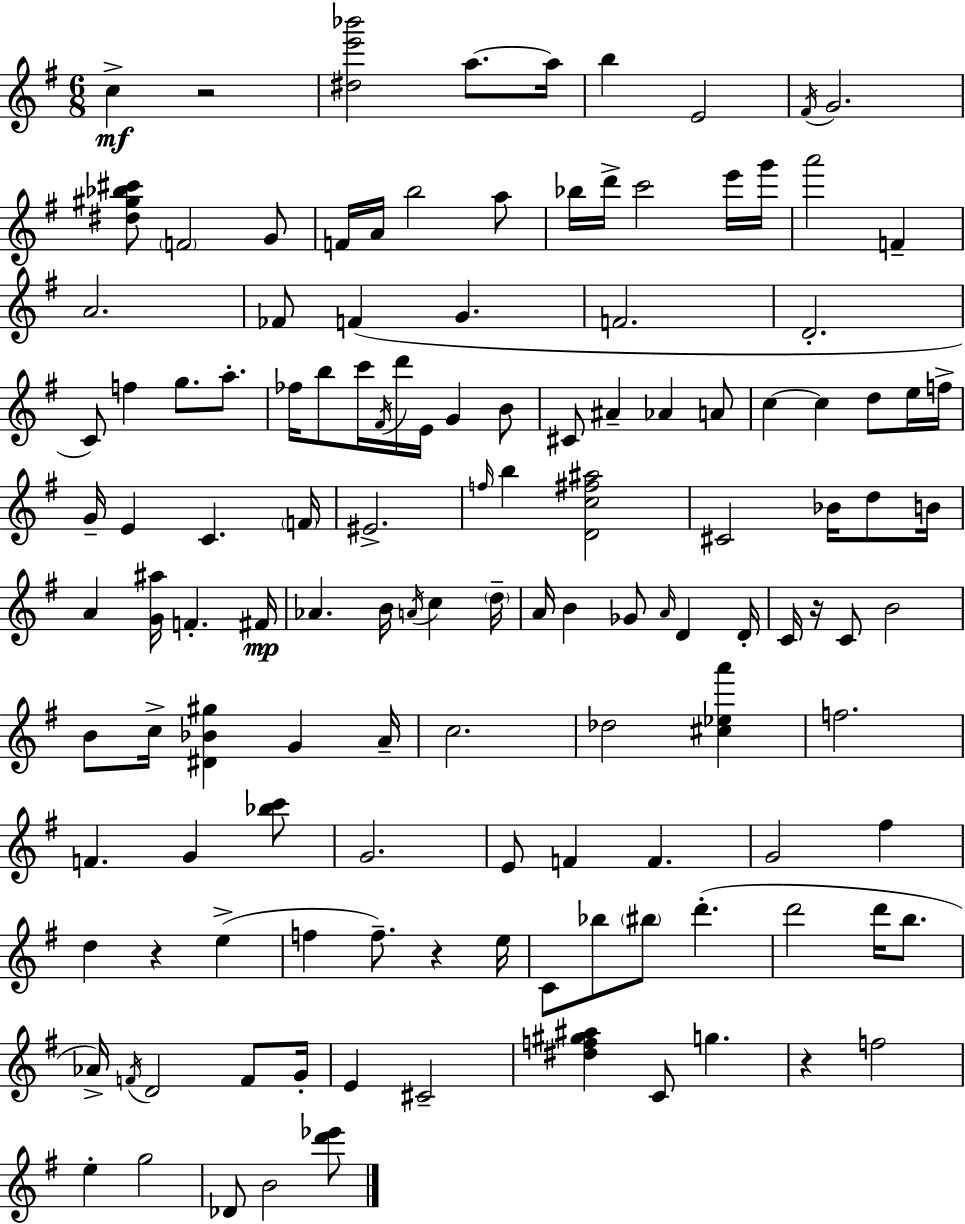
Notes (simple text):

C5/q R/h [D#5,E6,Bb6]/h A5/e. A5/s B5/q E4/h {F#4/s} G4/h. [D#5,G#5,Bb5,C#6]/e F4/h G4/e F4/s A4/s B5/h A5/e Bb5/s D6/s C6/h E6/s G6/s A6/h F4/q A4/h. Fb4/e F4/q G4/q. F4/h. D4/h. C4/e F5/q G5/e. A5/e. Fb5/s B5/e C6/s {F#4/s} D6/s E4/s G4/q B4/e C#4/e A#4/q Ab4/q A4/e C5/q C5/q D5/e E5/s F5/s G4/s E4/q C4/q. F4/s E#4/h. {F5/s} B5/q [D4,C5,F#5,A#5]/h C#4/h Bb4/s D5/e B4/s A4/q [G4,A#5]/s F4/q. F#4/s Ab4/q. B4/s {A4/s} C5/q D5/s A4/s B4/q Gb4/e {A4/s} D4/q D4/s C4/s R/s C4/e B4/h B4/e C5/s [D#4,Bb4,G#5]/q G4/q A4/s C5/h. Db5/h [C#5,Eb5,A6]/q F5/h. F4/q. G4/q [Bb5,C6]/e G4/h. E4/e F4/q F4/q. G4/h F#5/q D5/q R/q E5/q F5/q F5/e. R/q E5/s C4/e Bb5/e B#5/e D6/q. D6/h D6/s B5/e. Ab4/s {F4/s} D4/h F4/e G4/s E4/q C#4/h [D#5,F5,G#5,A#5]/q C4/e G5/q. R/q F5/h E5/q G5/h Db4/e B4/h [D6,Eb6]/e